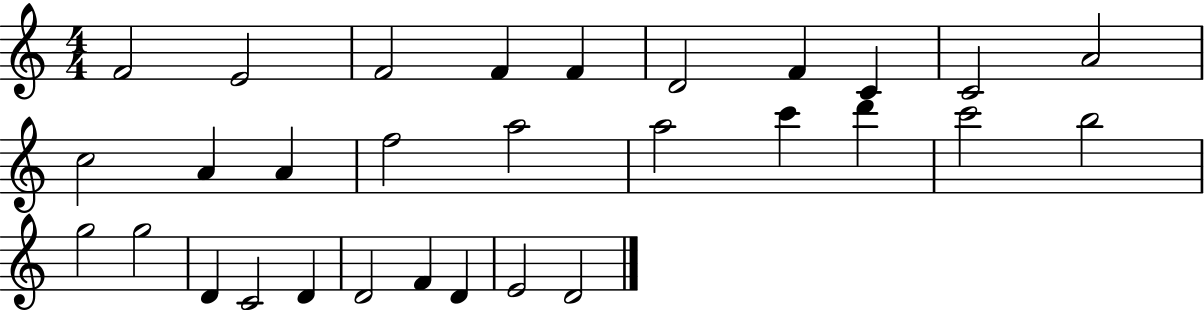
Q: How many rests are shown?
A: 0